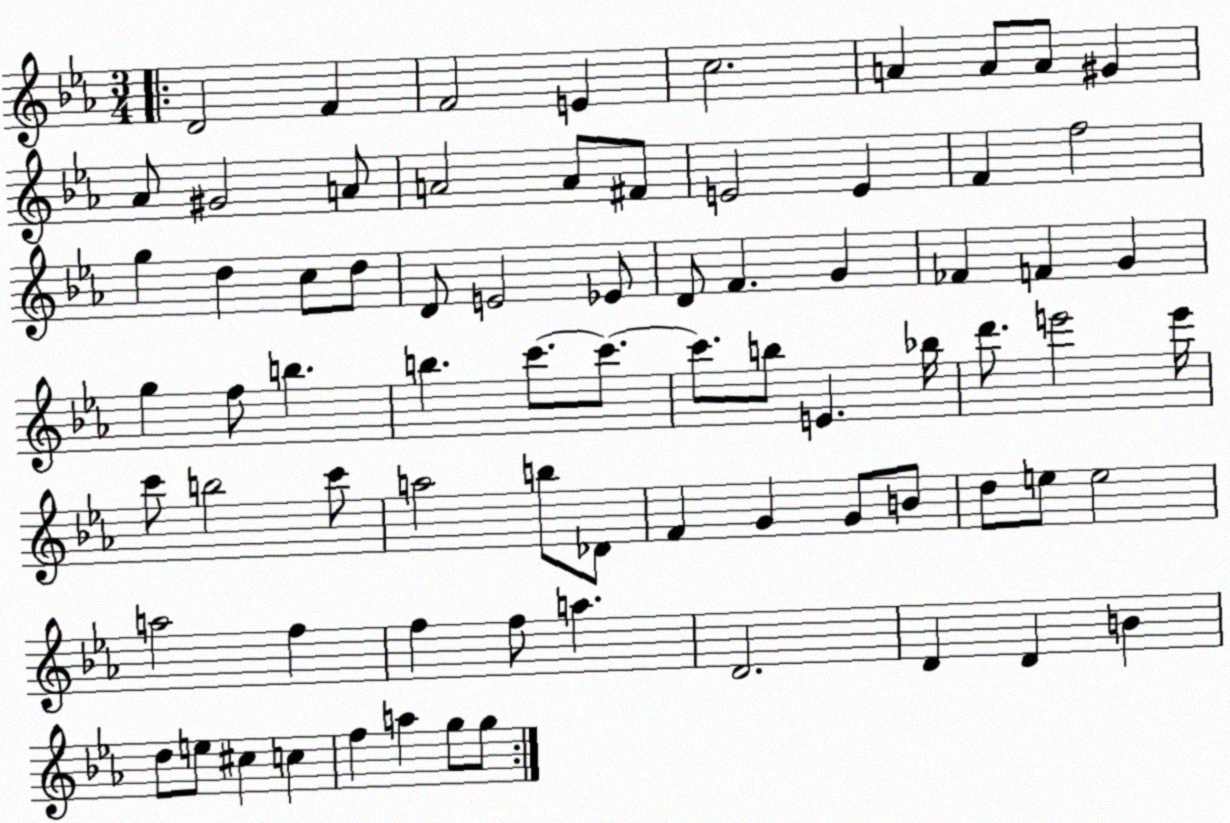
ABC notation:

X:1
T:
M:3/4
L:1/8
K:Eb
|: D4 F2 | F4 =E2 | c6 | =A2 =A =A ^G2 |
A ^G4 =A | =A4 =A ^F | =E4 =E2 | F2 f4 |
g2 d2 c d | D =E4 _E | D F3 G2 | _F2 =F2 G2 |
g2 f =b3 | =b3 c'3/2- c'3/2- | c'3/2 =b =E3 _b/2 | d'3/2 =e'4 =e'/2 |
c' =b4 c' | =a4 =b _D | F2 G2 G =B | d =e =e4 |
=a4 f2 | f2 f =a3 | D6 | D2 D2 =B2 |
d =e ^c2 =c2 | f2 =a2 g g :|